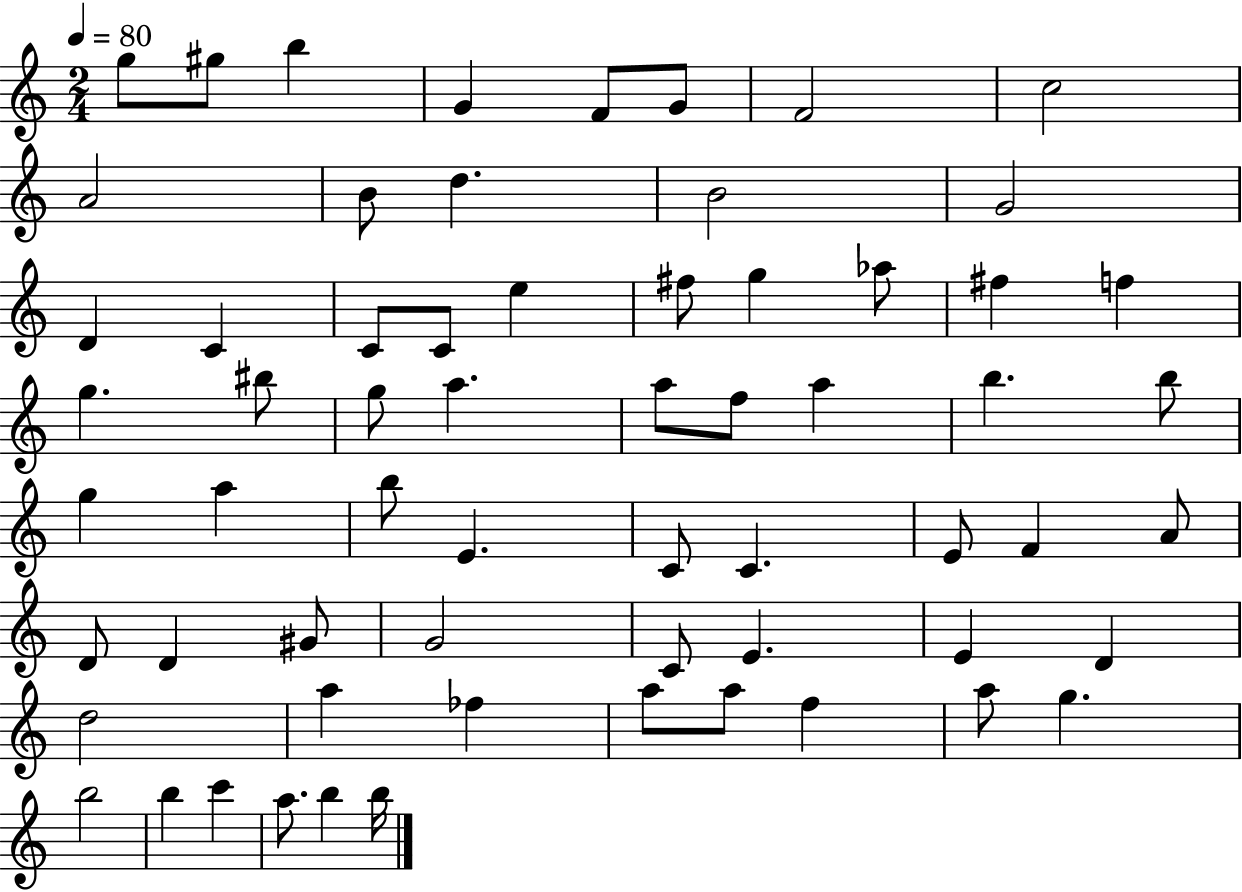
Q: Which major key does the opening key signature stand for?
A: C major